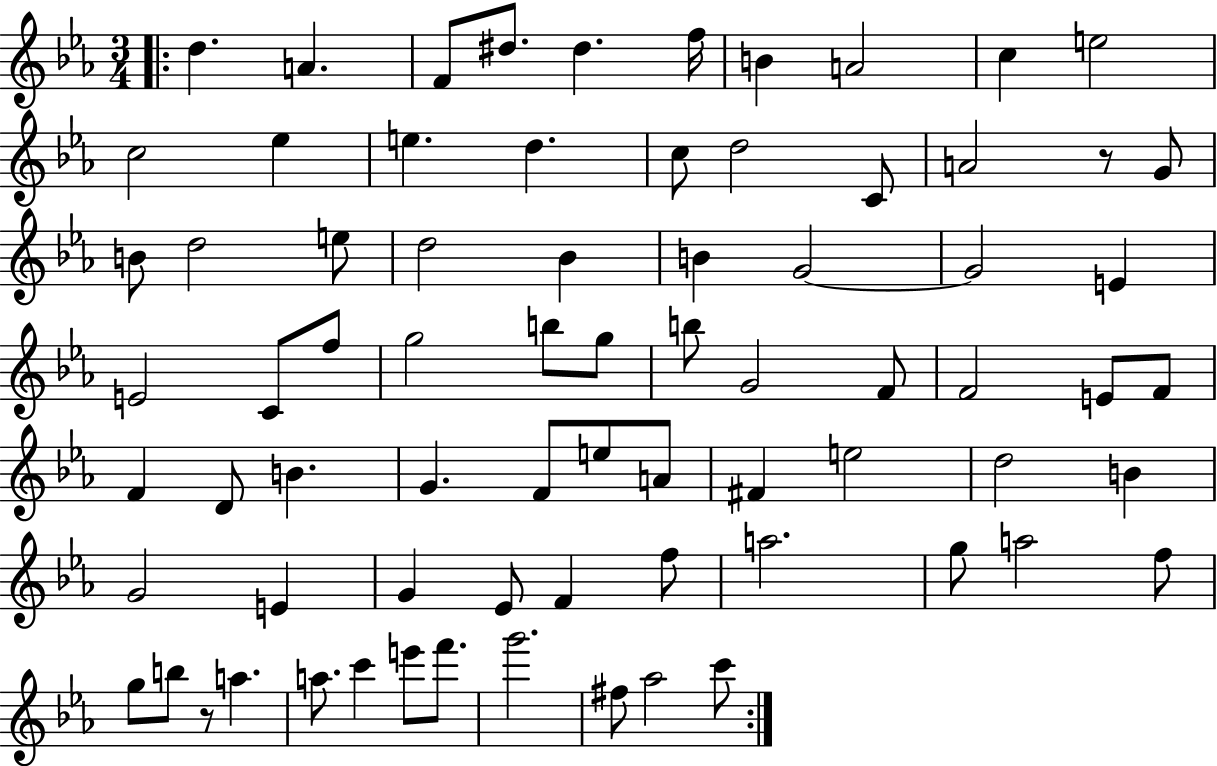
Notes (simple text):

D5/q. A4/q. F4/e D#5/e. D#5/q. F5/s B4/q A4/h C5/q E5/h C5/h Eb5/q E5/q. D5/q. C5/e D5/h C4/e A4/h R/e G4/e B4/e D5/h E5/e D5/h Bb4/q B4/q G4/h G4/h E4/q E4/h C4/e F5/e G5/h B5/e G5/e B5/e G4/h F4/e F4/h E4/e F4/e F4/q D4/e B4/q. G4/q. F4/e E5/e A4/e F#4/q E5/h D5/h B4/q G4/h E4/q G4/q Eb4/e F4/q F5/e A5/h. G5/e A5/h F5/e G5/e B5/e R/e A5/q. A5/e. C6/q E6/e F6/e. G6/h. F#5/e Ab5/h C6/e